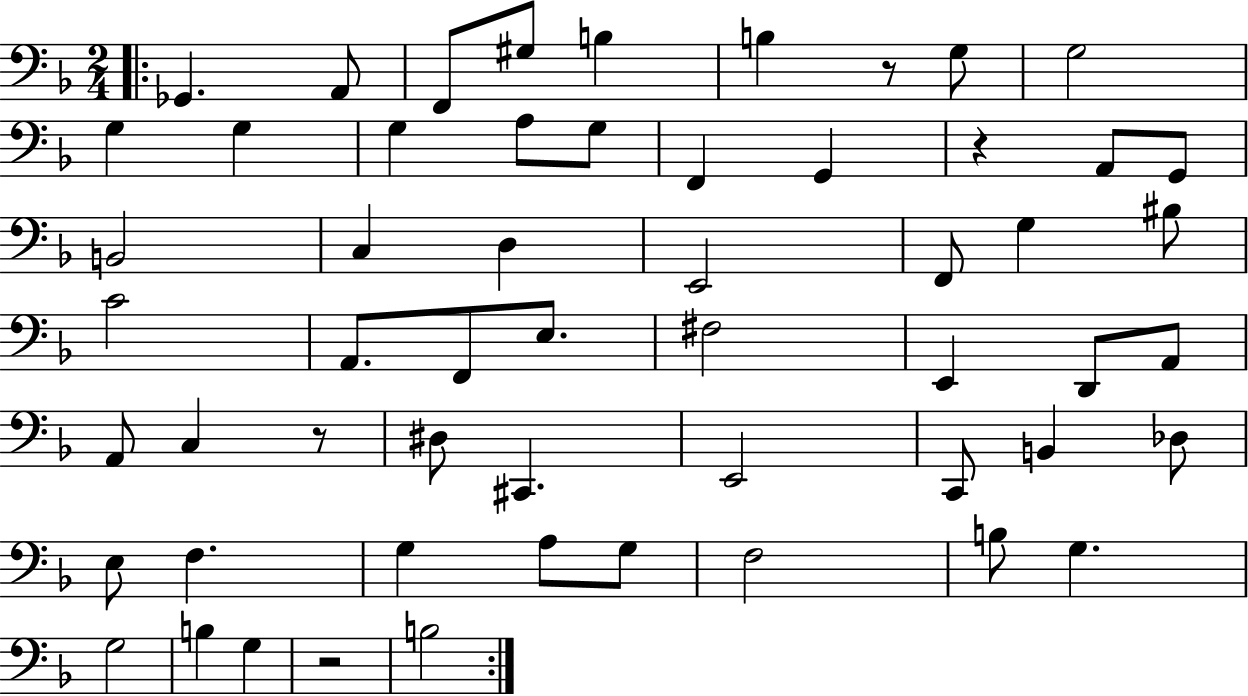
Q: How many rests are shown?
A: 4